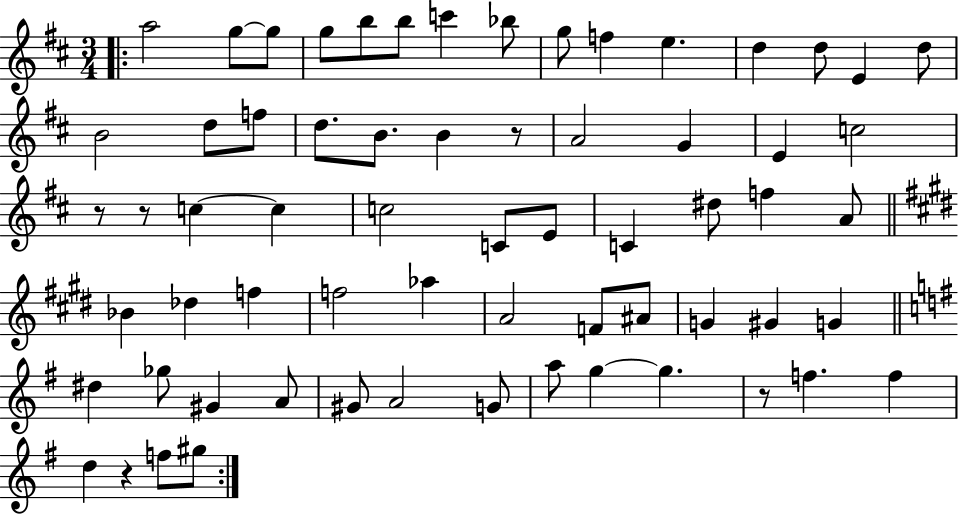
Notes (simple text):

A5/h G5/e G5/e G5/e B5/e B5/e C6/q Bb5/e G5/e F5/q E5/q. D5/q D5/e E4/q D5/e B4/h D5/e F5/e D5/e. B4/e. B4/q R/e A4/h G4/q E4/q C5/h R/e R/e C5/q C5/q C5/h C4/e E4/e C4/q D#5/e F5/q A4/e Bb4/q Db5/q F5/q F5/h Ab5/q A4/h F4/e A#4/e G4/q G#4/q G4/q D#5/q Gb5/e G#4/q A4/e G#4/e A4/h G4/e A5/e G5/q G5/q. R/e F5/q. F5/q D5/q R/q F5/e G#5/e